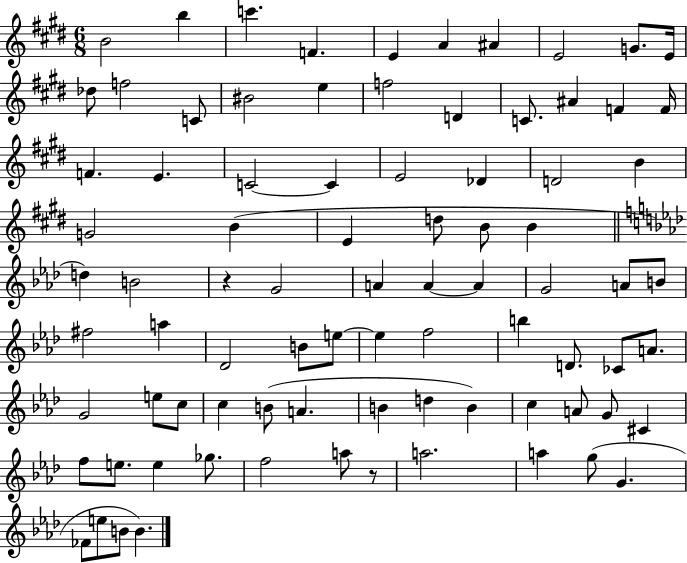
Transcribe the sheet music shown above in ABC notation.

X:1
T:
M:6/8
L:1/8
K:E
B4 b2 | =c'3 =F3 | E2 A2 ^A2 | E4 =G3/2 E/2 |
_d =f4 =C | ^B4 e2 | =f4 =D2 | =C3/2 ^A2 =F2 =F/2 |
=F3 E3 | =C4- =C2 | E4 _D2 | =D4 B2 |
=G4 (B2 | E2 =d B B2 ||
K:Ab
=d2) =B4 | z2 G4 | =A2 =A2- =A2 | G4 =A =B |
^f4 =a2 | D4 =B =e- | =e2 f4 | =b2 =D3/2 _C =A3/2 |
G4 =e c | c2 (=B =A3 | =B2 =d2 =B2) | c2 =A G ^C2 |
f =e3/2 =e2 _g3/2 | f4 =a z | =a6 | =a2 (g G3 |
_F =e =B =B3) |]